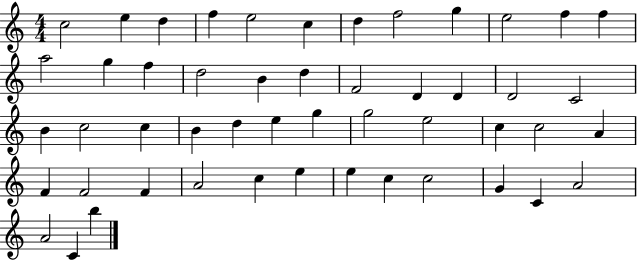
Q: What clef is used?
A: treble